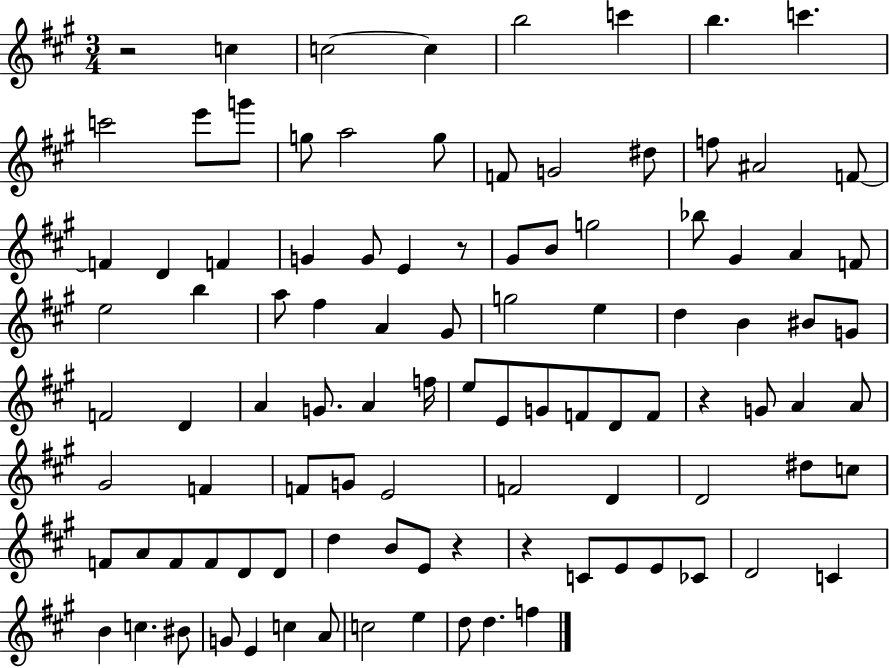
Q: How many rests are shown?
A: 5